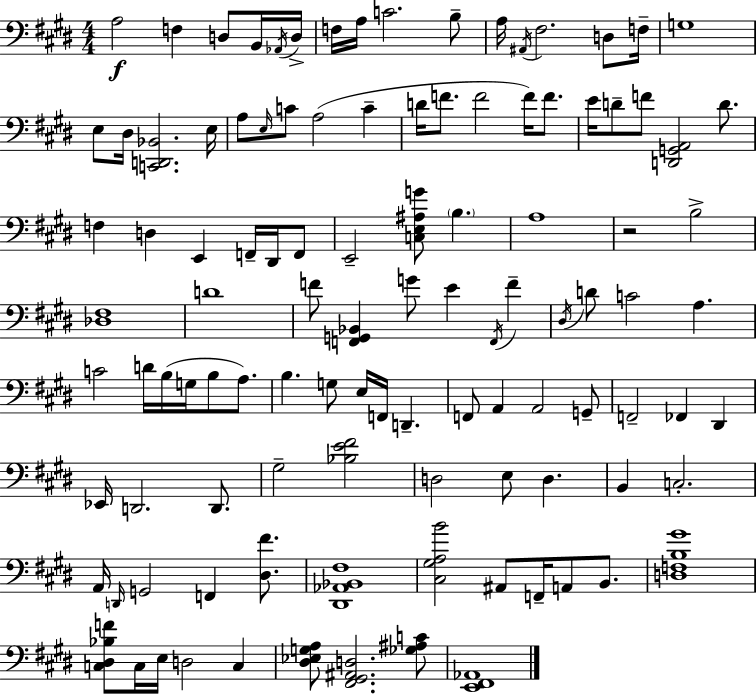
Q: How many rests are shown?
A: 1